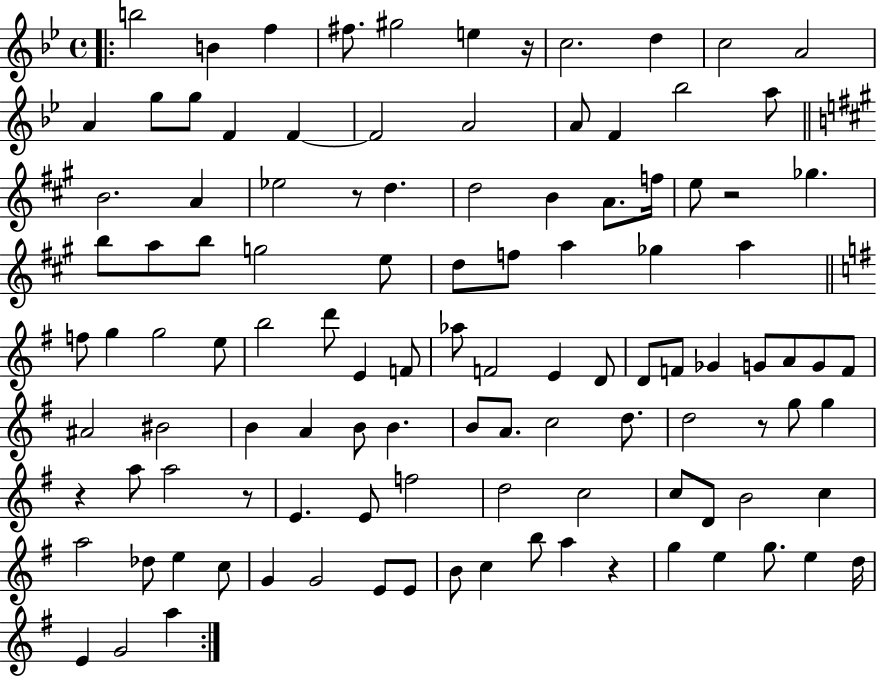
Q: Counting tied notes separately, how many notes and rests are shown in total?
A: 111